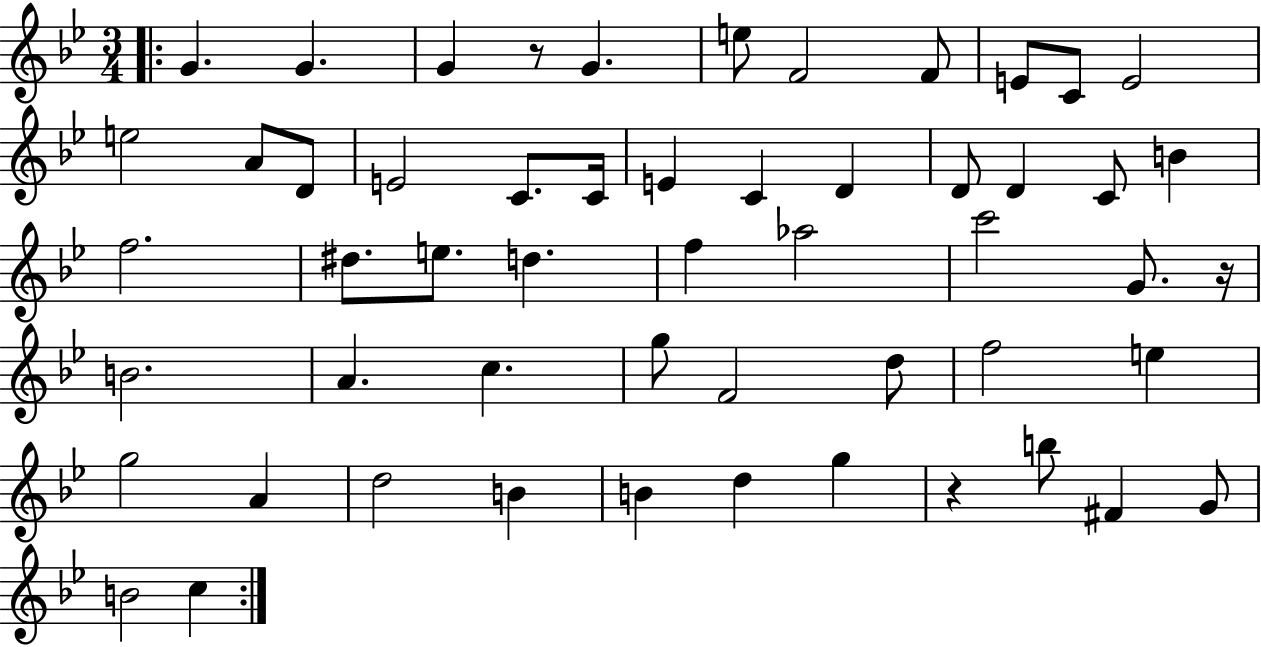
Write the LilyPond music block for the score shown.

{
  \clef treble
  \numericTimeSignature
  \time 3/4
  \key bes \major
  \repeat volta 2 { \bar ".|:" g'4. g'4. | g'4 r8 g'4. | e''8 f'2 f'8 | e'8 c'8 e'2 | \break e''2 a'8 d'8 | e'2 c'8. c'16 | e'4 c'4 d'4 | d'8 d'4 c'8 b'4 | \break f''2. | dis''8. e''8. d''4. | f''4 aes''2 | c'''2 g'8. r16 | \break b'2. | a'4. c''4. | g''8 f'2 d''8 | f''2 e''4 | \break g''2 a'4 | d''2 b'4 | b'4 d''4 g''4 | r4 b''8 fis'4 g'8 | \break b'2 c''4 | }
}